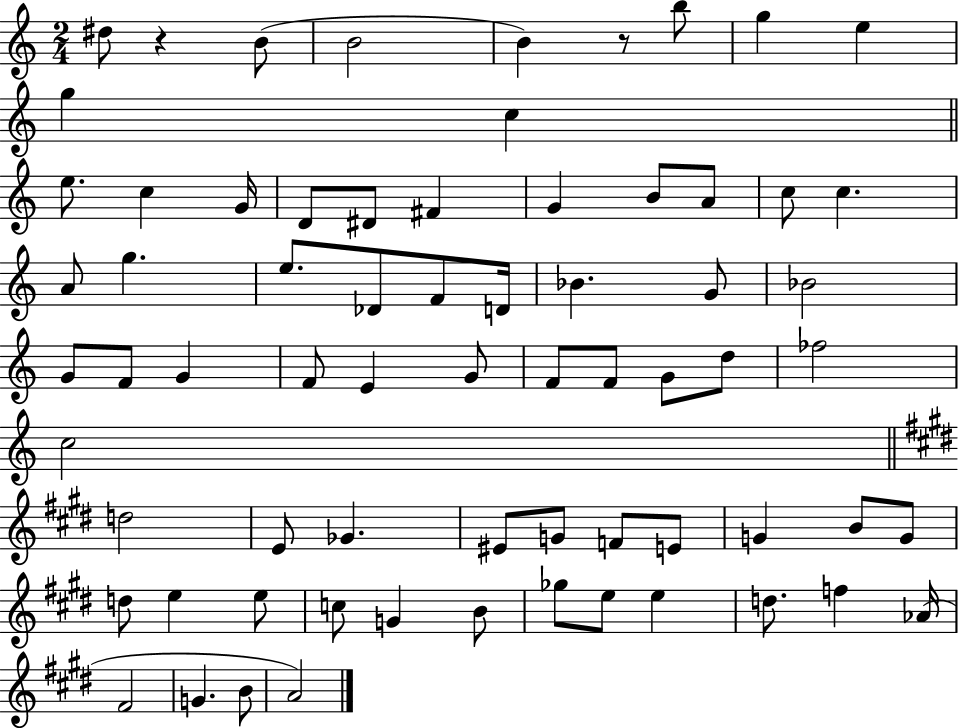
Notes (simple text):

D#5/e R/q B4/e B4/h B4/q R/e B5/e G5/q E5/q G5/q C5/q E5/e. C5/q G4/s D4/e D#4/e F#4/q G4/q B4/e A4/e C5/e C5/q. A4/e G5/q. E5/e. Db4/e F4/e D4/s Bb4/q. G4/e Bb4/h G4/e F4/e G4/q F4/e E4/q G4/e F4/e F4/e G4/e D5/e Fb5/h C5/h D5/h E4/e Gb4/q. E#4/e G4/e F4/e E4/e G4/q B4/e G4/e D5/e E5/q E5/e C5/e G4/q B4/e Gb5/e E5/e E5/q D5/e. F5/q Ab4/s F#4/h G4/q. B4/e A4/h